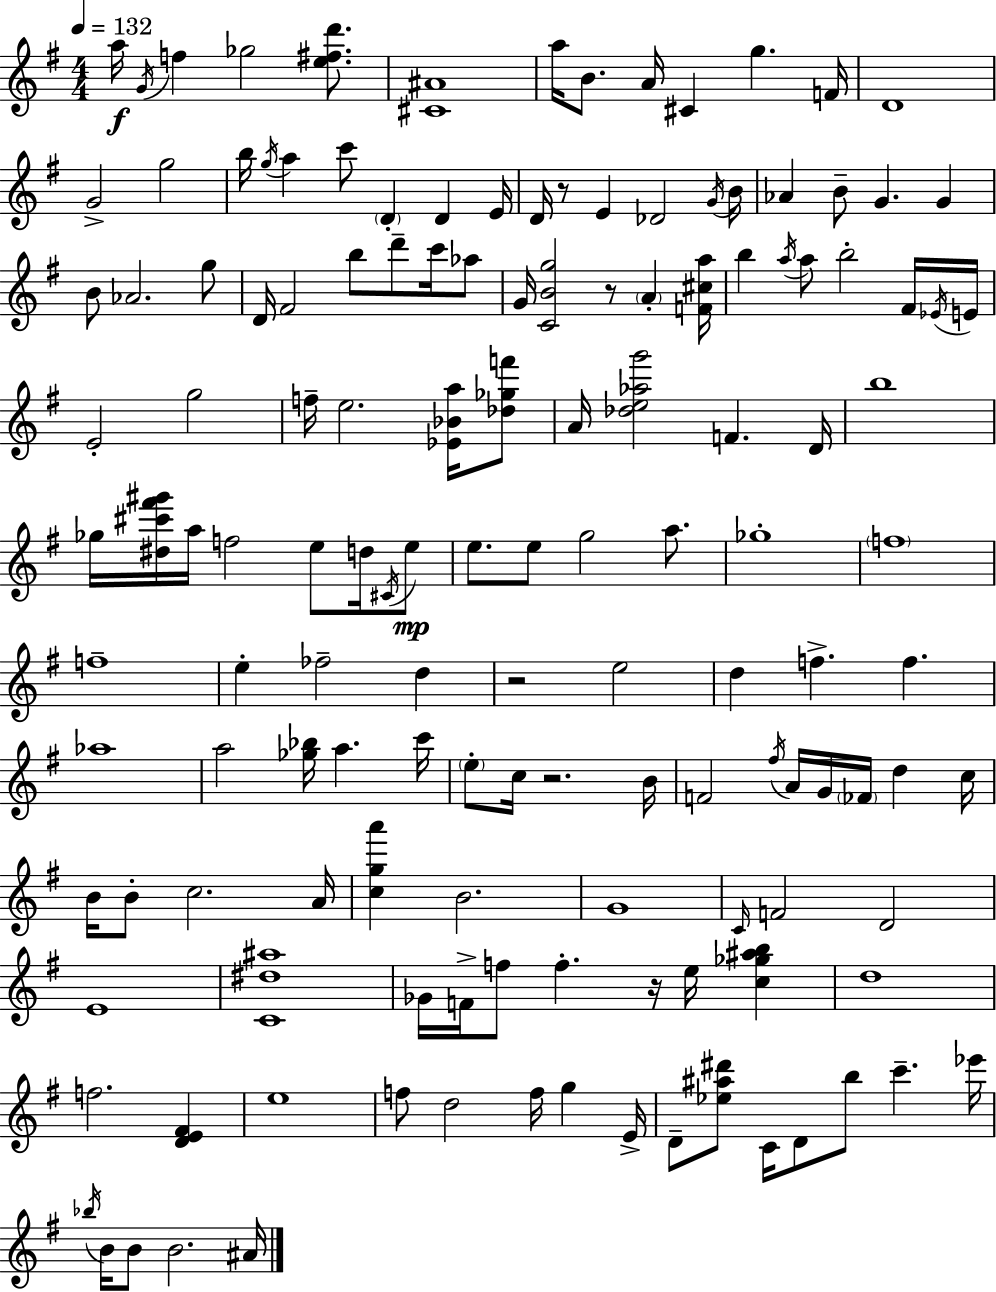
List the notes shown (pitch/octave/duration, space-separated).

A5/s {G4/s} F5/q Gb5/h [E5,F#5,D6]/e. [C#4,A#4]/w A5/s B4/e. A4/s C#4/q G5/q. F4/s D4/w G4/h G5/h B5/s {G5/s} A5/q C6/e D4/q D4/q E4/s D4/s R/e E4/q Db4/h {G4/s} B4/s Ab4/q B4/e G4/q. G4/q B4/e Ab4/h. G5/e D4/s F#4/h B5/e D6/e C6/s Ab5/e G4/s [C4,B4,G5]/h R/e A4/q [F4,C#5,A5]/s B5/q {A5/s} A5/e B5/h F#4/s {Eb4/s} E4/s E4/h G5/h F5/s E5/h. [Eb4,Bb4,A5]/s [Db5,Gb5,F6]/e A4/s [Db5,E5,Ab5,G6]/h F4/q. D4/s B5/w Gb5/s [D#5,C#6,F#6,G#6]/s A5/s F5/h E5/e D5/s {C#4/s} E5/e E5/e. E5/e G5/h A5/e. Gb5/w F5/w F5/w E5/q Fb5/h D5/q R/h E5/h D5/q F5/q. F5/q. Ab5/w A5/h [Gb5,Bb5]/s A5/q. C6/s E5/e C5/s R/h. B4/s F4/h {F#5/s} A4/s G4/s Fb4/s D5/q C5/s B4/s B4/e C5/h. A4/s [C5,G5,A6]/q B4/h. G4/w {C4/s} F4/h D4/h E4/w [C4,D#5,A#5]/w Gb4/s F4/s F5/e F5/q. R/s E5/s [C5,Gb5,A#5,B5]/q D5/w F5/h. [D4,E4,F#4]/q E5/w F5/e D5/h F5/s G5/q E4/s D4/e [Eb5,A#5,D#6]/e C4/s D4/e B5/e C6/q. Eb6/s {Bb5/s} B4/s B4/e B4/h. A#4/s